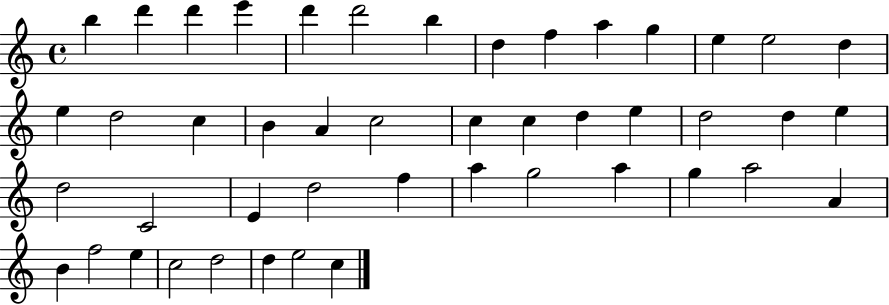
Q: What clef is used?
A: treble